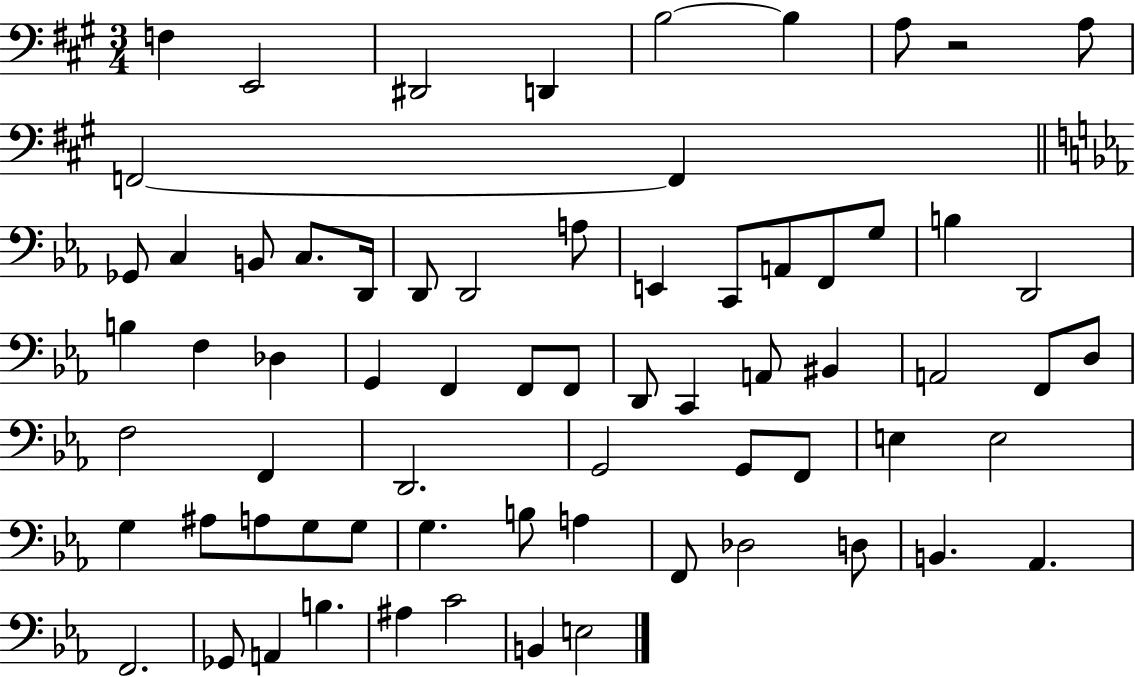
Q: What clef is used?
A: bass